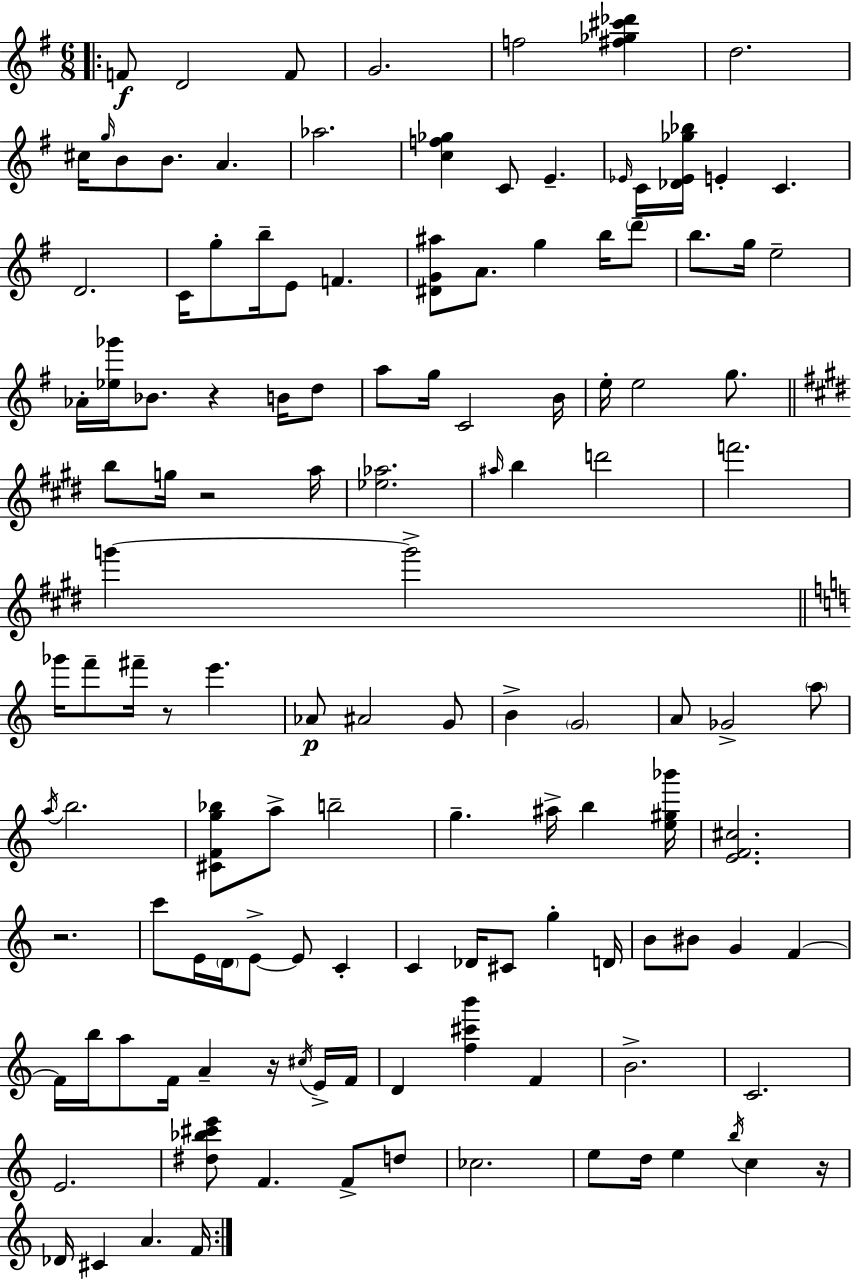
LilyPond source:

{
  \clef treble
  \numericTimeSignature
  \time 6/8
  \key g \major
  \repeat volta 2 { \bar ".|:" f'8\f d'2 f'8 | g'2. | f''2 <fis'' ges'' cis''' des'''>4 | d''2. | \break cis''16 \grace { g''16 } b'8 b'8. a'4. | aes''2. | <c'' f'' ges''>4 c'8 e'4.-- | \grace { ees'16 } c'16 <des' ees' ges'' bes''>16 e'4-. c'4. | \break d'2. | c'16 g''8-. b''16-- e'8 f'4. | <dis' g' ais''>8 a'8. g''4 b''16 \parenthesize d'''8-- | b''8. g''16 e''2-- | \break aes'16-. <ees'' ges'''>16 bes'8. r4 b'16 d''8 | a''8 g''16 c'2 b'16 | e''16-. e''2 g''8. | \bar "||" \break \key e \major b''8 g''16 r2 a''16 | <ees'' aes''>2. | \grace { ais''16 } b''4 d'''2 | f'''2. | \break g'''4~ g'''2-> | \bar "||" \break \key c \major ges'''16 f'''8-- fis'''16-- r8 e'''4. | aes'8\p ais'2 g'8 | b'4-> \parenthesize g'2 | a'8 ges'2-> \parenthesize a''8 | \break \acciaccatura { a''16 } b''2. | <cis' f' g'' bes''>8 a''8-> b''2-- | g''4.-- ais''16-> b''4 <e'' gis'' bes'''>16 | <e' f' cis''>2. | \break r2. | c'''8 e'16 \parenthesize d'16 e'8->~ e'8 c'4-. | c'4 des'16 cis'8 g''4-. d'16 | b'8 bis'8 g'4 f'4~ | \break f'16 b''16 a''8 f'16 a'4-- r16 \acciaccatura { cis''16 } e'16-> f'16 | d'4 <f'' cis''' b'''>4 f'4 | b'2.-> | c'2. | \break e'2. | <dis'' bes'' cis''' e'''>8 f'4. f'8-> d''8 | ces''2. | e''8 d''16 e''4 \acciaccatura { b''16 } c''4 r16 | \break des'16 cis'4 a'4. f'16 | }
}